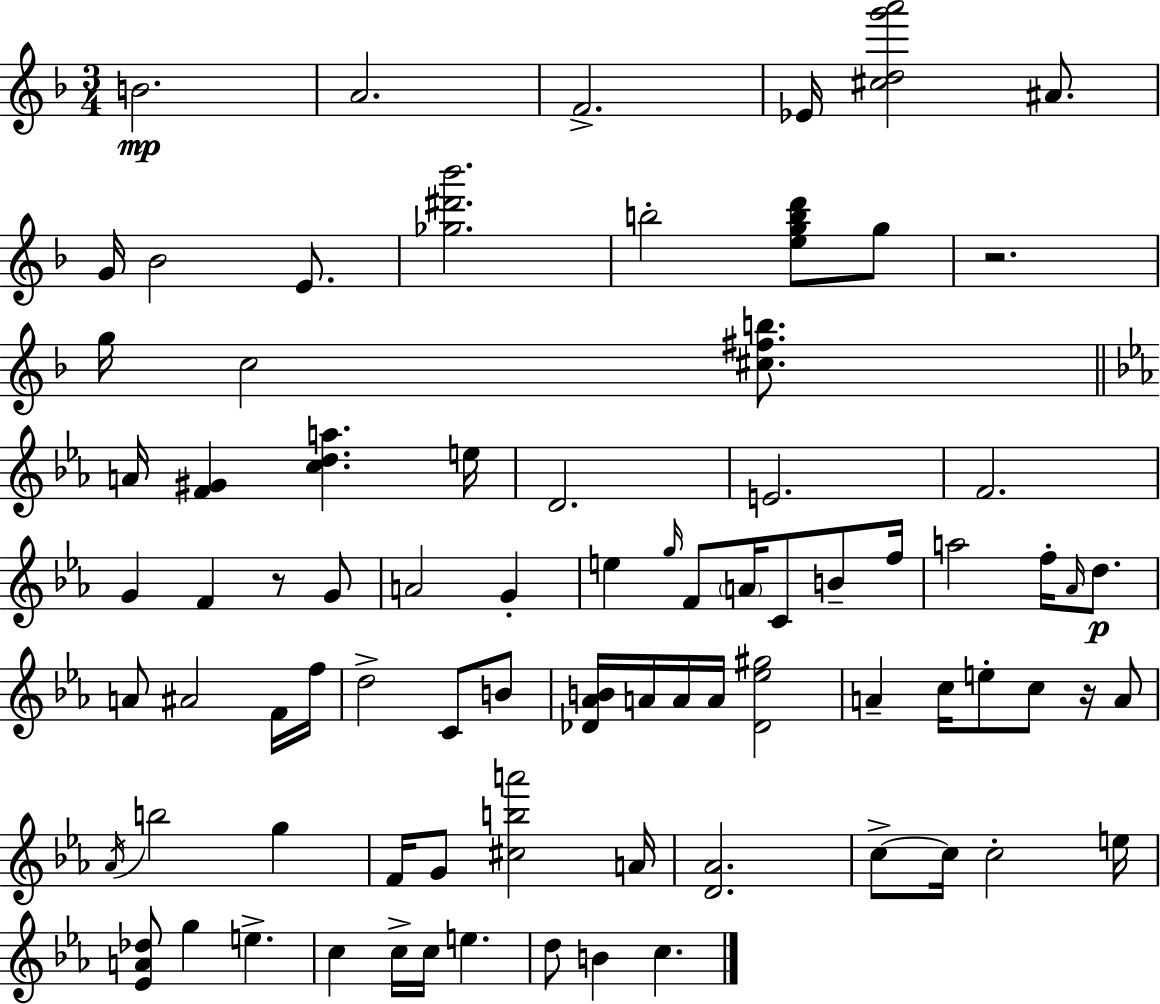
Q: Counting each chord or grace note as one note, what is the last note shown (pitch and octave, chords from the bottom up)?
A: C5